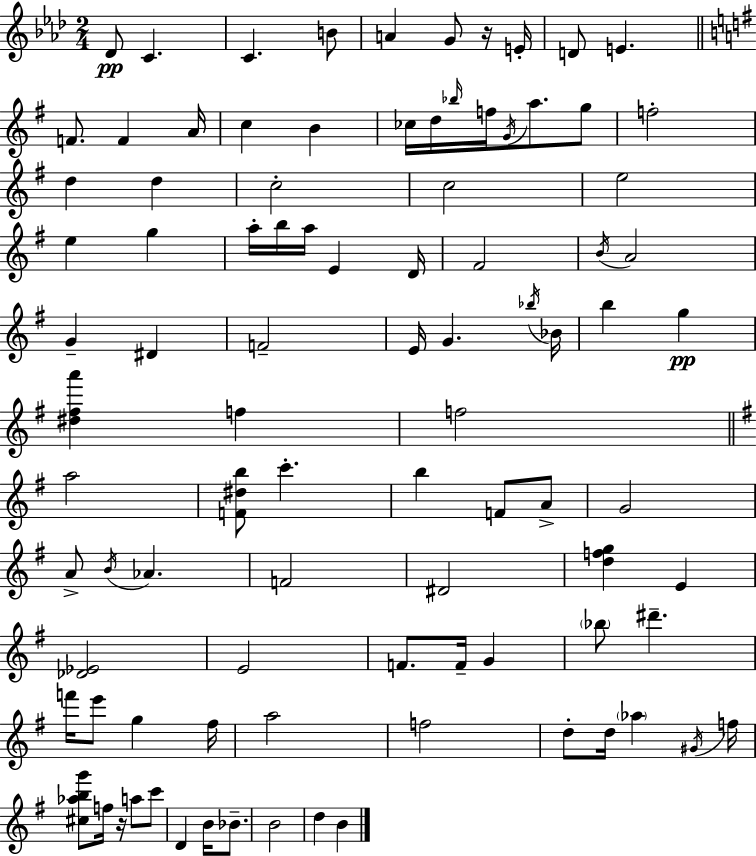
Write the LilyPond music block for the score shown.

{
  \clef treble
  \numericTimeSignature
  \time 2/4
  \key aes \major
  des'8\pp c'4. | c'4. b'8 | a'4 g'8 r16 e'16-. | d'8 e'4. | \break \bar "||" \break \key g \major f'8. f'4 a'16 | c''4 b'4 | ces''16 d''16 \grace { bes''16 } f''16 \acciaccatura { g'16 } a''8. g''8 | f''2-. | \break d''4 d''4 | c''2-. | c''2 | e''2 | \break e''4 g''4 | a''16-. b''16 a''16 e'4 d'16 | fis'2 | \acciaccatura { b'16 } a'2 | \break g'4-- dis'4 | f'2-- | e'16 g'4. \acciaccatura { bes''16 } bes'16 | b''4 g''4\pp | \break <dis'' fis'' a'''>4 f''4 | f''2 | \bar "||" \break \key e \minor a''2 | <f' dis'' b''>8 c'''4.-. | b''4 f'8 a'8-> | g'2 | \break a'8-> \acciaccatura { b'16 } aes'4. | f'2 | dis'2 | <d'' f'' g''>4 e'4 | \break <des' ees'>2 | e'2 | f'8. f'16-- g'4 | \parenthesize bes''8 dis'''4.-- | \break f'''16 e'''8 g''4 fis''16 | a''2 | f''2 | d''8-. d''16 \parenthesize aes''4 \acciaccatura { gis'16 } f''16 | \break <cis'' aes'' b'' g'''>8 f''16 r16 a''8 c'''8 | d'4 b'16 bes'8.-- | b'2 | d''4 b'4 | \break \bar "|."
}